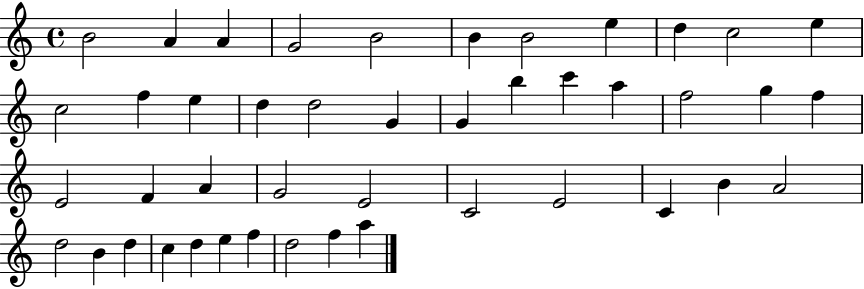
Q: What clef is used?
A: treble